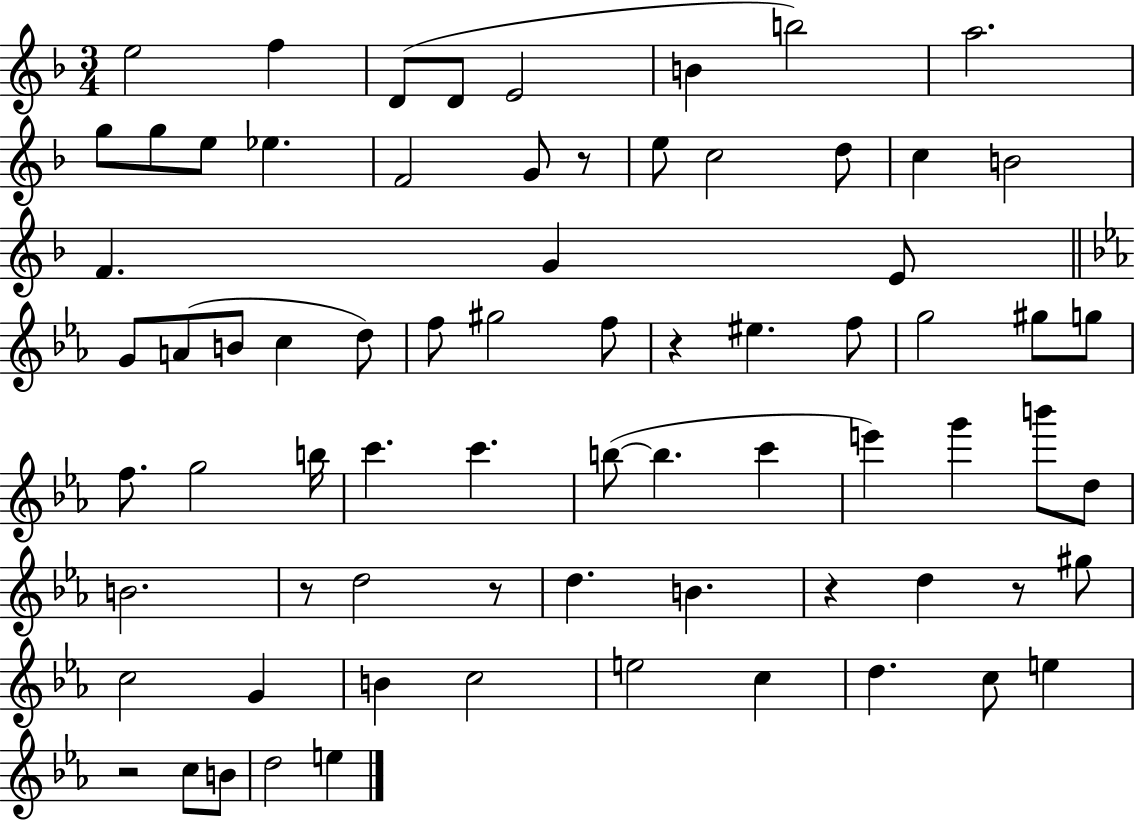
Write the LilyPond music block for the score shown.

{
  \clef treble
  \numericTimeSignature
  \time 3/4
  \key f \major
  e''2 f''4 | d'8( d'8 e'2 | b'4 b''2) | a''2. | \break g''8 g''8 e''8 ees''4. | f'2 g'8 r8 | e''8 c''2 d''8 | c''4 b'2 | \break f'4. g'4 e'8 | \bar "||" \break \key ees \major g'8 a'8( b'8 c''4 d''8) | f''8 gis''2 f''8 | r4 eis''4. f''8 | g''2 gis''8 g''8 | \break f''8. g''2 b''16 | c'''4. c'''4. | b''8~( b''4. c'''4 | e'''4) g'''4 b'''8 d''8 | \break b'2. | r8 d''2 r8 | d''4. b'4. | r4 d''4 r8 gis''8 | \break c''2 g'4 | b'4 c''2 | e''2 c''4 | d''4. c''8 e''4 | \break r2 c''8 b'8 | d''2 e''4 | \bar "|."
}